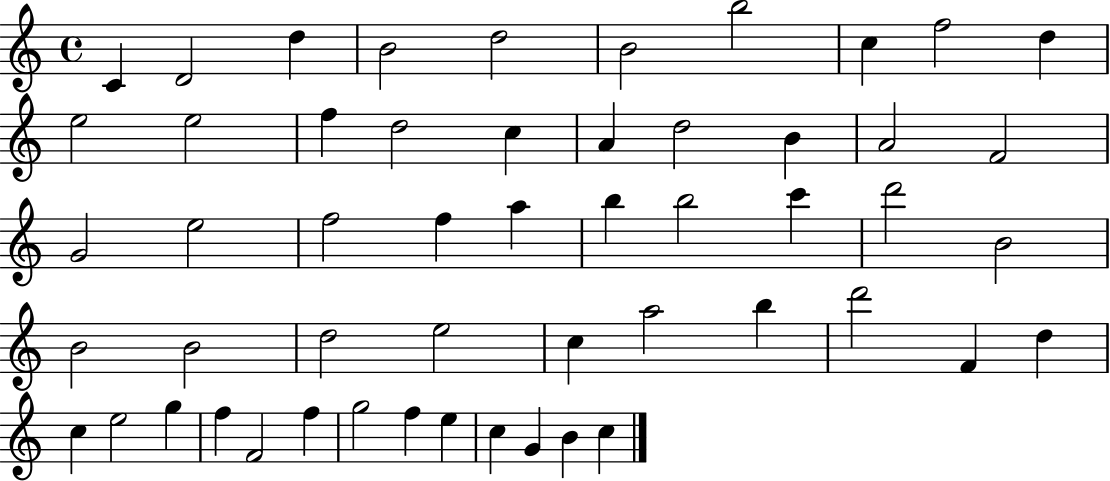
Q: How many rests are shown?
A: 0